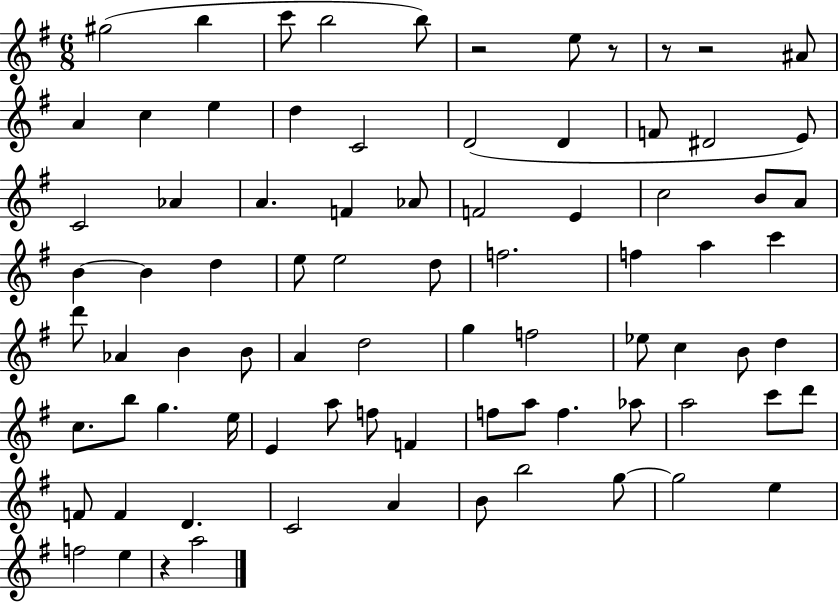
G#5/h B5/q C6/e B5/h B5/e R/h E5/e R/e R/e R/h A#4/e A4/q C5/q E5/q D5/q C4/h D4/h D4/q F4/e D#4/h E4/e C4/h Ab4/q A4/q. F4/q Ab4/e F4/h E4/q C5/h B4/e A4/e B4/q B4/q D5/q E5/e E5/h D5/e F5/h. F5/q A5/q C6/q D6/e Ab4/q B4/q B4/e A4/q D5/h G5/q F5/h Eb5/e C5/q B4/e D5/q C5/e. B5/e G5/q. E5/s E4/q A5/e F5/e F4/q F5/e A5/e F5/q. Ab5/e A5/h C6/e D6/e F4/e F4/q D4/q. C4/h A4/q B4/e B5/h G5/e G5/h E5/q F5/h E5/q R/q A5/h